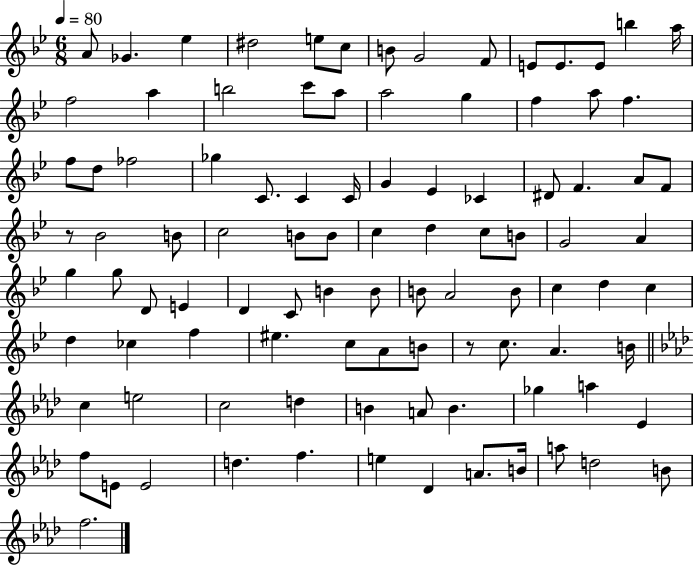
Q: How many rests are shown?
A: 2